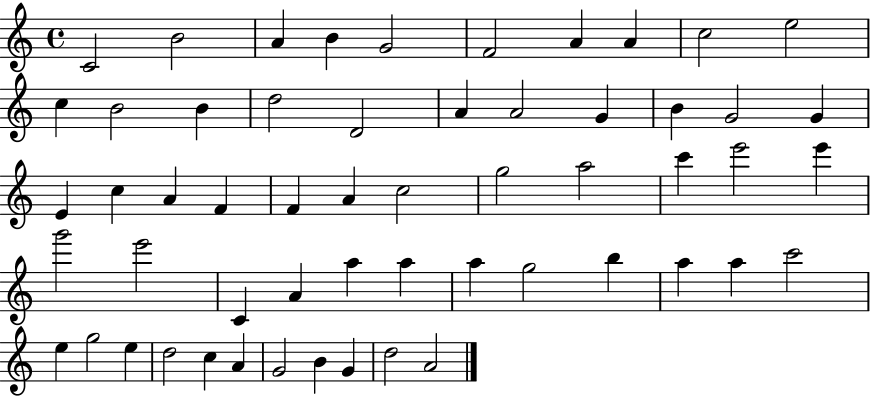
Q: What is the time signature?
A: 4/4